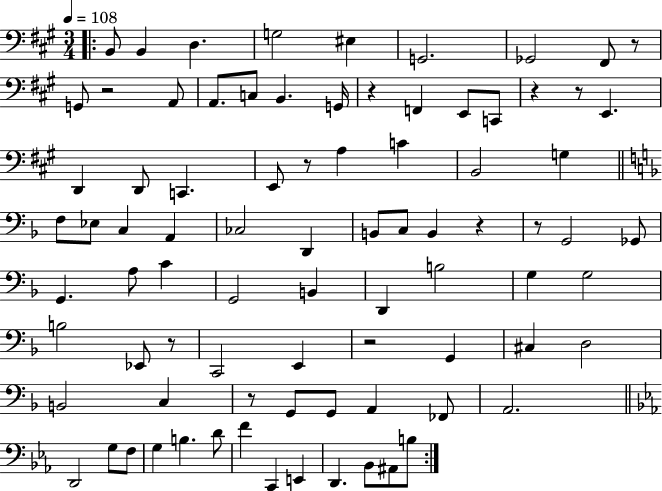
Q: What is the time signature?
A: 3/4